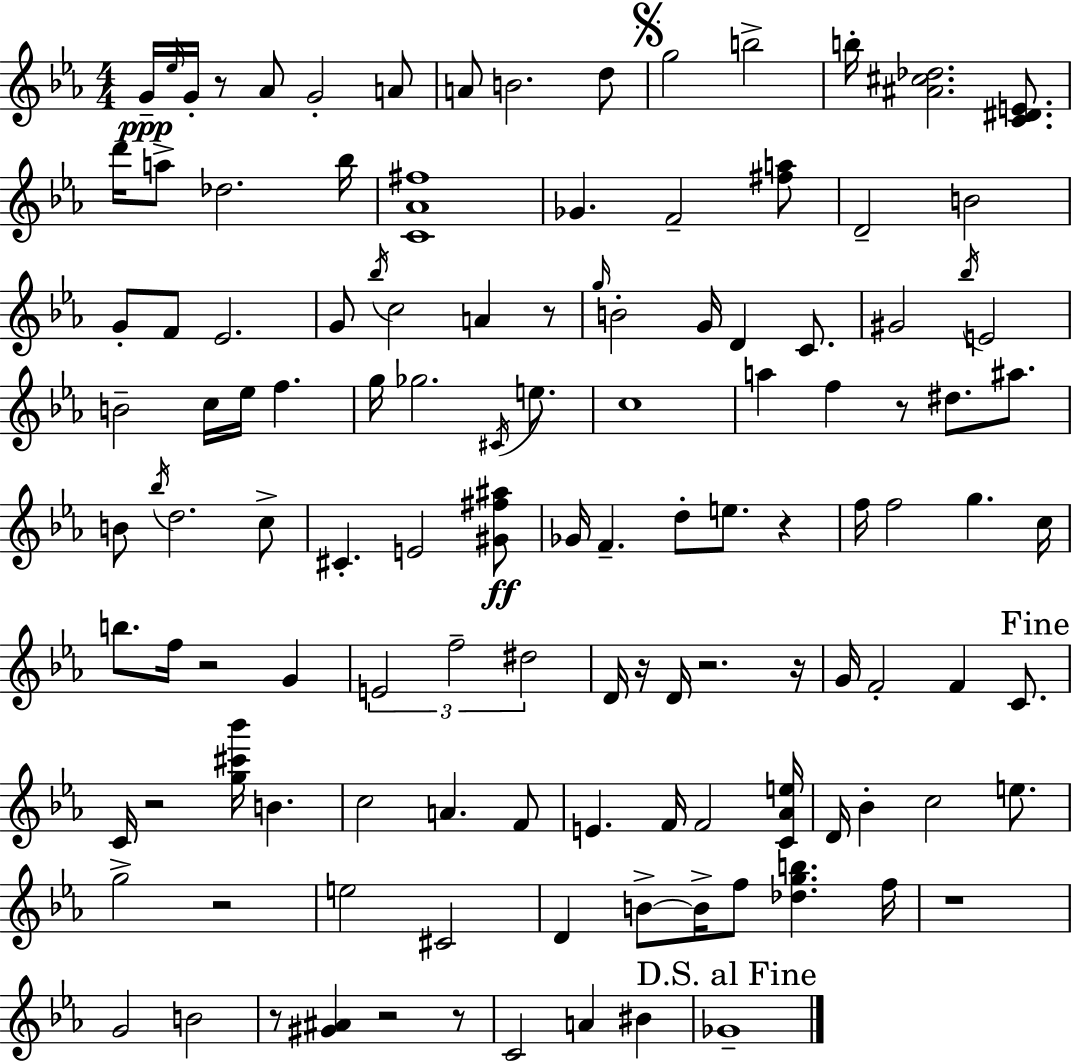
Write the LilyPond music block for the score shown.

{
  \clef treble
  \numericTimeSignature
  \time 4/4
  \key c \minor
  g'16--\ppp \grace { ees''16 } g'16-. r8 aes'8 g'2-. a'8 | a'8 b'2. d''8 | \mark \markup { \musicglyph "scripts.segno" } g''2 b''2-> | b''16-. <ais' cis'' des''>2. <c' dis' e'>8. | \break d'''16 a''8-> des''2. bes''16 | <c' aes' fis''>1 | ges'4. f'2-- <fis'' a''>8 | d'2-- b'2 | \break g'8-. f'8 ees'2. | g'8 \acciaccatura { bes''16 } c''2 a'4 r8 | \grace { g''16 } b'2-. g'16 d'4 c'8. | gis'2 \acciaccatura { bes''16 } e'2 | \break b'2-- c''16 ees''16 f''4. | g''16 ges''2. \acciaccatura { cis'16 } e''8. | c''1 | a''4 f''4 r8 dis''8. ais''8. | \break b'8 \acciaccatura { bes''16 } d''2. c''8-> | cis'4.-. e'2 <gis' fis'' ais''>8\ff | ges'16 f'4.-- d''8-. e''8. r4 | f''16 f''2 g''4. c''16 | \break b''8. f''16 r2 g'4 | \tuplet 3/2 { e'2 f''2-- dis''2 } | d'16 r16 d'16 r2. r16 | g'16 f'2-. f'4 c'8. | \break \once \override Score.RehearsalMark.break-visibility = #begin-of-line-invisible \once \override Score.RehearsalMark.self-alignment-X = #RIGHT \mark "Fine" c'16 r2 <g'' cis''' bes'''>16 b'4. | c''2 a'4. f'8 | e'4. f'16 f'2 <c' aes' e''>16 | d'16 bes'4-. c''2 e''8. | \break g''2-> r2 | e''2 cis'2 | d'4 b'8->~ b'16-> f''8 <des'' g'' b''>4. f''16 | r1 | \break g'2 b'2 | r8 <gis' ais'>4 r2 r8 | c'2 a'4 bis'4 | ges'1-- | \break \once \override Score.RehearsalMark.break-visibility = #begin-of-line-invisible \once \override Score.RehearsalMark.self-alignment-X = #RIGHT \mark "D.S. al Fine" \bar "|."
}